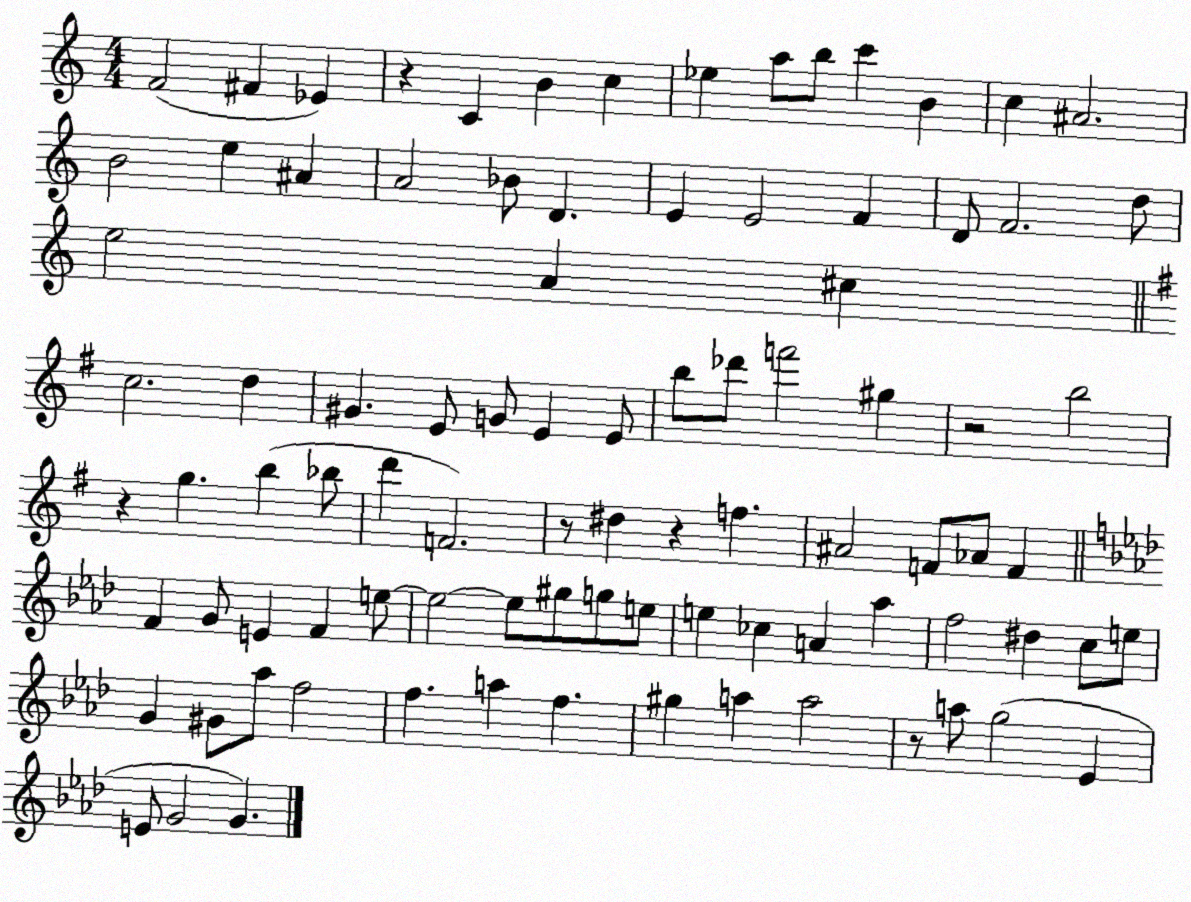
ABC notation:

X:1
T:
M:4/4
L:1/8
K:C
(F4 ^F2 _E2) | z2 C2 B2 c2 | _e2 a b c'2 B2 | c2 ^A6 |
B4 e2 ^A2 | A4 _B D3 | E2 E4 F2 | D F6 d |
e4 A2 ^c2 ||
K:G
c6 d2 | ^G3 E =G E2 E | b _d' =f'4 ^g2 | z4 b4 |
z2 g3 (b2 _b | d'2 =F6) | z ^d2 z2 =f3 | ^A4 =F _A =F2 ||
K:Ab
F2 G =E2 F2 =e- | =e4- =e ^g =g =e | =e2 _c2 =A2 _a2 | f4 ^d2 c =e |
G2 ^G a f4 | f3 =a2 f3 | ^g2 =a2 =a4 | z =a (g4 E2 |
=E G4 G3) |]